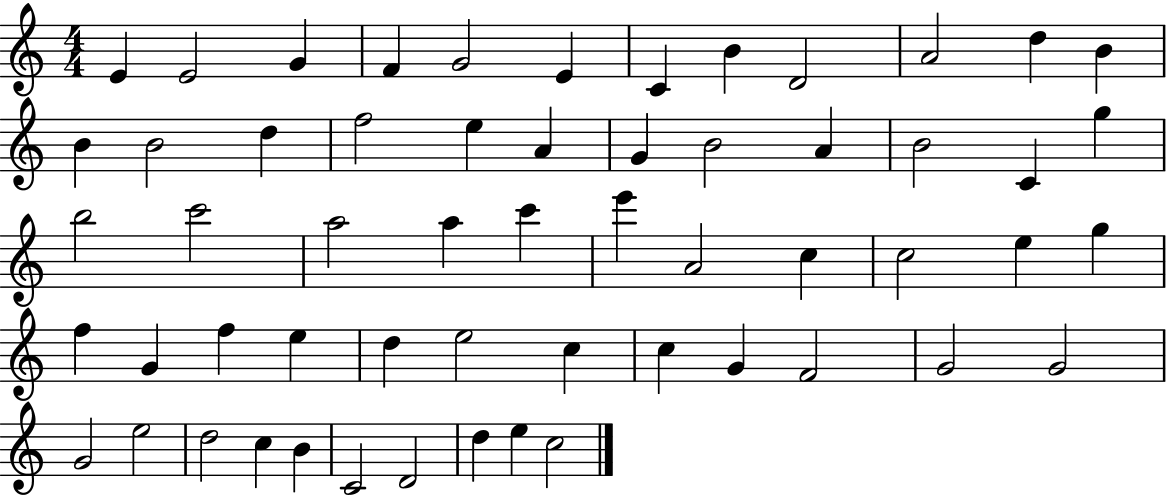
X:1
T:
M:4/4
L:1/8
K:C
E2 E4 G2 | F2 G4 E2 | C2 B2 D4 | A4 d2 B2 |
B2 B4 d2 | f4 e2 A2 | G2 B4 A2 | B4 C2 g2 |
b4 c'4 | a4 a2 c'2 | e'2 A4 c2 | c4 e2 g2 |
f2 G2 f2 e2 | d2 e4 c2 | c2 G2 F4 | G4 G4 |
G4 e4 | d4 c2 B2 | C4 D4 | d2 e2 c4 |]